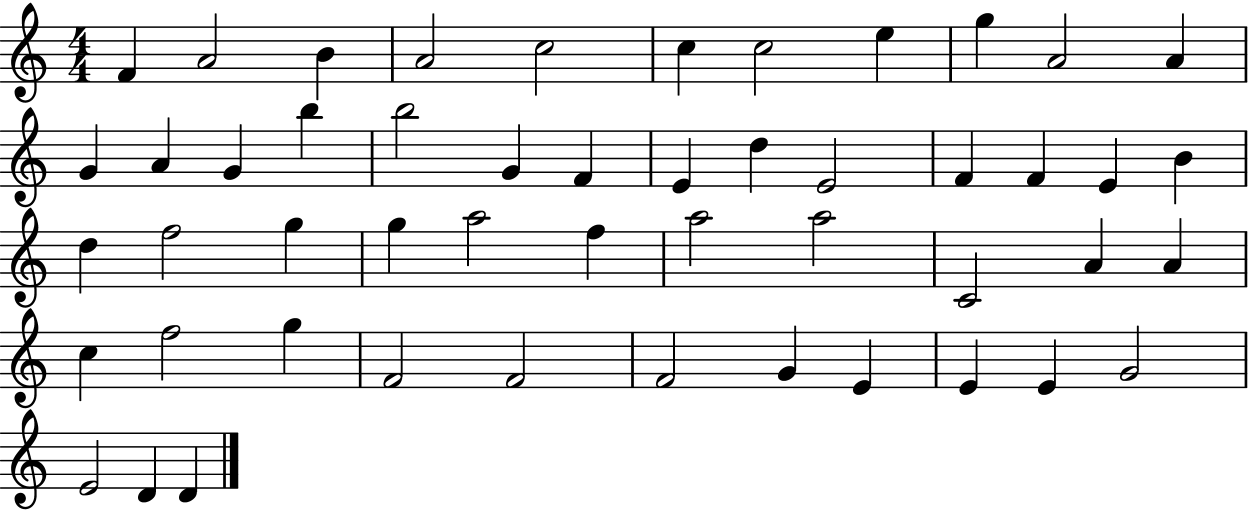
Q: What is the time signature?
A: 4/4